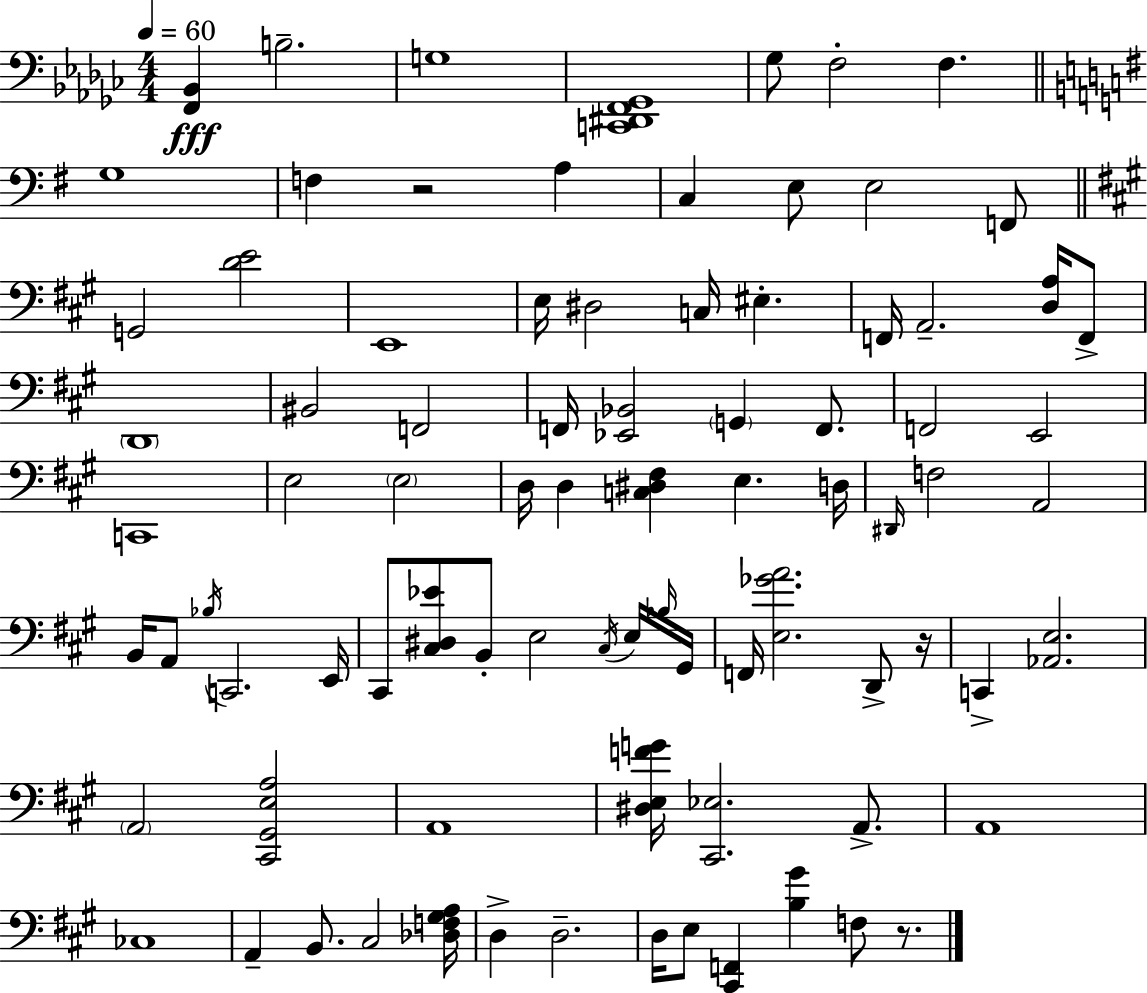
{
  \clef bass
  \numericTimeSignature
  \time 4/4
  \key ees \minor
  \tempo 4 = 60
  <f, bes,>4\fff b2.-- | g1 | <c, dis, f, ges,>1 | ges8 f2-. f4. | \break \bar "||" \break \key e \minor g1 | f4 r2 a4 | c4 e8 e2 f,8 | \bar "||" \break \key a \major g,2 <d' e'>2 | e,1 | e16 dis2 c16 eis4.-. | f,16 a,2.-- <d a>16 f,8-> | \break \parenthesize d,1 | bis,2 f,2 | f,16 <ees, bes,>2 \parenthesize g,4 f,8. | f,2 e,2 | \break c,1 | e2 \parenthesize e2 | d16 d4 <c dis fis>4 e4. d16 | \grace { dis,16 } f2 a,2 | \break b,16 a,8 \acciaccatura { bes16 } c,2. e,16 | cis,8 <cis dis ees'>8 b,8-. e2 \acciaccatura { cis16 } e16 \grace { bes16 } gis,16 | f,16 <e ges' a'>2. d,8-> r16 | c,4-> <aes, e>2. | \break \parenthesize a,2 <cis, gis, e a>2 | a,1 | <dis e f' g'>16 <cis, ees>2. a,8.-> | a,1 | \break ces1 | a,4-- b,8. cis2 <des f gis a>16 | d4-> d2.-- | d16 e8 <cis, f,>4 <b gis'>4 f8 r8. | \break \bar "|."
}